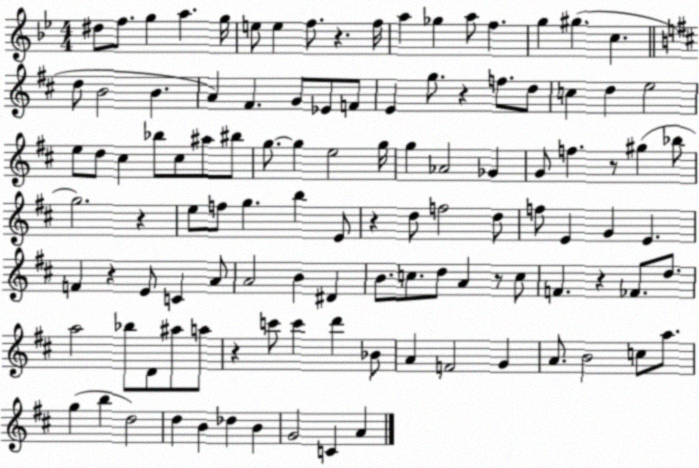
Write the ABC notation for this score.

X:1
T:
M:4/4
L:1/8
K:Bb
^d f3/2 g2 a3 g/2 | =e =e2 f3/2 z3 f/2 | a2 _g2 a f3 | g2 (^g3 c3 ||
K:D
d B4 B3 | A2) F3 G _E =F | E2 g3/2 z2 =f3/2 d | =c2 d2 e4 |
e d c2 _b c ^a ^b | g3/2- g2 e4 g/2 | g2 _A4 _G2 | G =f3 z (^g2 _b |
g6) z2 | e =f g3 b2 E | z2 d =f4 d | =f E2 G2 E3 |
=F2 z2 E =C2 A | A4 B2 ^D2 | B3/2 =c3/2 d A2 z =c | =F3 z2 _F3/2 d3/2 |
a4 _b D ^a =a | z2 =c' =c'2 d'2 _B | A2 =F4 G2 | A3/2 B4 =c a3/2 |
(g2 b2 d4) | d2 B2 _d2 B2 | G4 =C2 A2 |]